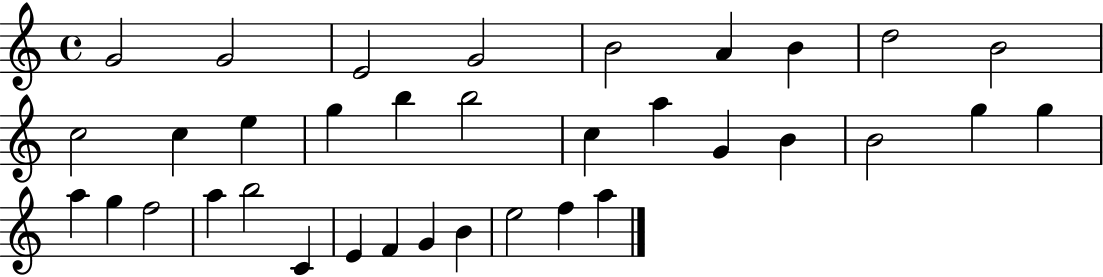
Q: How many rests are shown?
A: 0